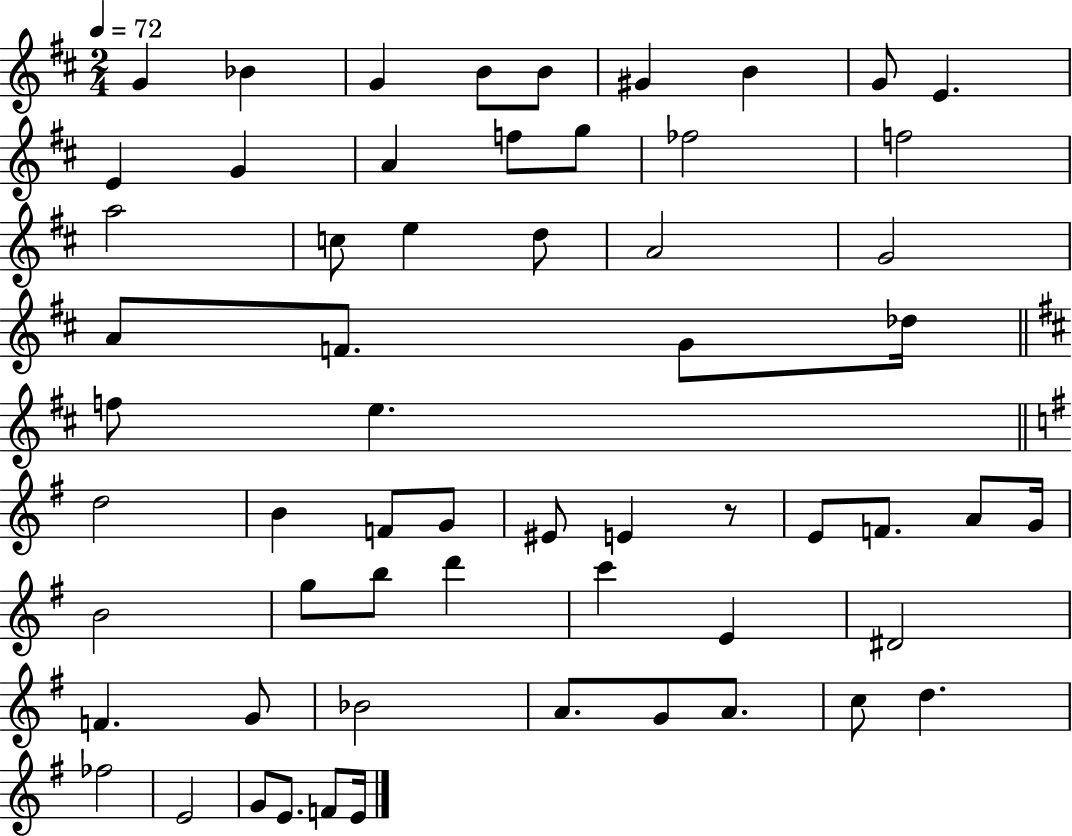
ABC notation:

X:1
T:
M:2/4
L:1/8
Q:1/4=72
K:D
G2 _B2 | G2 B B | ^G2 B2 | G E3 |
E2 G2 | A2 =f g | _f4 | =f4 |
a4 | =c e2 d | A4 | G4 |
A =F3/2 G _d/2 ||
K:D
=f e3 ||
K:G
d4 | B2 =F G | ^E =E2 z | E =F3/2 A G/2 |
B4 | g b d'2 | c'2 E2 | ^D4 |
=F3 G | _B4 | A3/2 G A3/2 | c d3 |
_f4 | E4 | G E3/2 =F E/2 |]